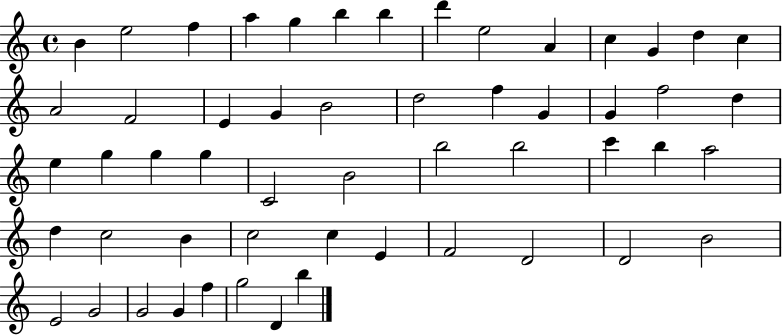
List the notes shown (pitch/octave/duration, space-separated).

B4/q E5/h F5/q A5/q G5/q B5/q B5/q D6/q E5/h A4/q C5/q G4/q D5/q C5/q A4/h F4/h E4/q G4/q B4/h D5/h F5/q G4/q G4/q F5/h D5/q E5/q G5/q G5/q G5/q C4/h B4/h B5/h B5/h C6/q B5/q A5/h D5/q C5/h B4/q C5/h C5/q E4/q F4/h D4/h D4/h B4/h E4/h G4/h G4/h G4/q F5/q G5/h D4/q B5/q